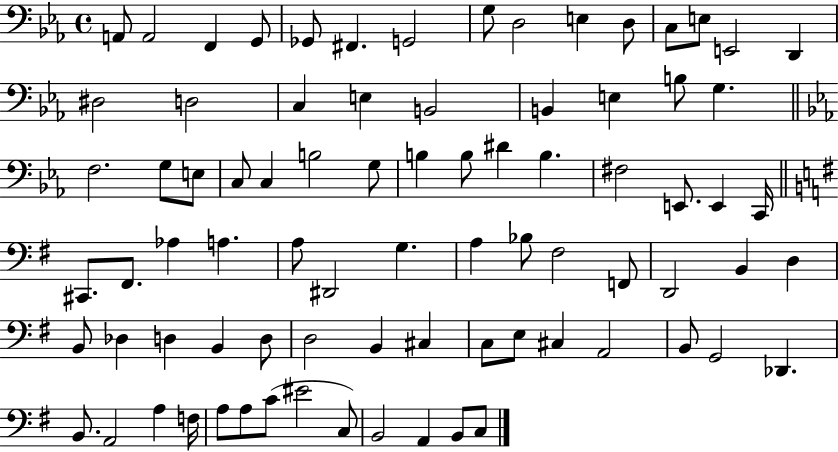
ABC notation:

X:1
T:
M:C
L:1/8
K:Eb clef=bass
=A,, =A,,4 F,,2 G,, | _G,, ^F,,3 =G,,4 | G, D,4 =E,2 D, | C, =E, =E,,4 D,,2 |
^D,4 =D,4 | C,2 =E,2 =B,,4 | =B,,2 =E,2 =B, G,3 ||
K:Cm clef=bass
F,6 G, =E, | C, C,2 =B,4 G, | =B,2 =B, ^D2 =B,3 | ^F,4 =E,,3/2 =E,,2 C,,/2 ||
K:G clef=bass
^C,,3/2 F,,3/2 _A,2 =A,3 | A, ^D,,4 G,3 | A,2 _B, F,4 =F,, | D,,4 B,,2 D,2 |
B,, _D,2 =D,2 B,,2 =D, | D,4 B,,2 ^C,2 | C, E, ^C,2 A,,4 | B,, G,,4 _D,,3 |
B,,3/2 A,,4 A,2 =F,/2 | A, A, (C ^E4 C,) | B,,4 A,,2 B,, C, |]